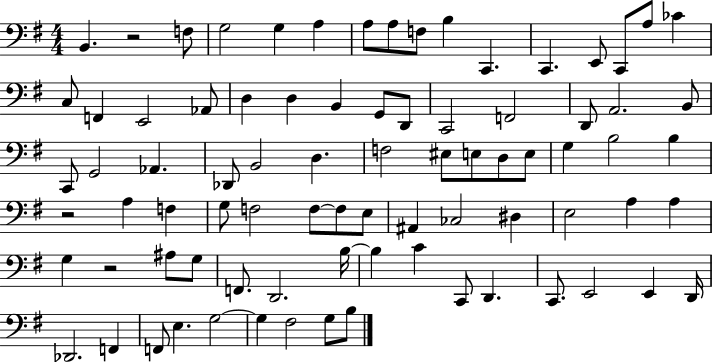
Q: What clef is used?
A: bass